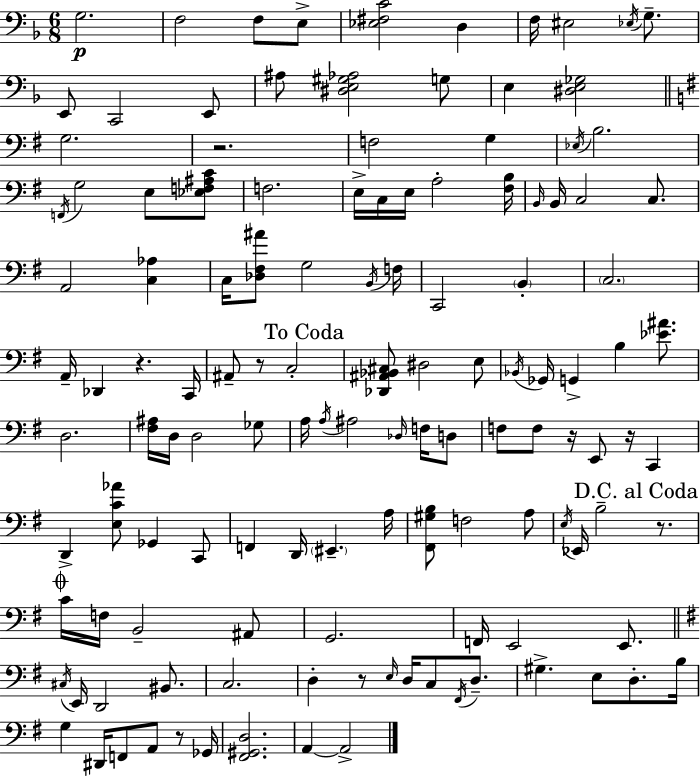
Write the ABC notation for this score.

X:1
T:
M:6/8
L:1/8
K:Dm clef=bass
!p!G,6 | F,4 F, !accent!E, | [_E,^F,C]4 D,2 | F,/2 ^E,4 {/_E,/2} !tenuto!G,3/2 |
E,, C,,4 E,, | ^A, [^D,E,^G,_A,]4 =G, | E,2 [^D,E,_G,]4 ||
K:G clef=bass
G,6 | z6 | =F,4 G,2 | {/_E,/2} B,6 |
{/=F,,/2} G,4 E, [_E,=F,^A,C] | =F,6 | !accent!E,/2 C,/2 E,/2 .A,4 [F,B,]/2 | {B,,/2} B,,/2 C,4 C,3/2 |
A,,4 [C,_A,]2 | C,/2 [_D,F,^A] G,4 {/B,,/2} =F,/2 | C,,4 .B,,2 | C,6 |
!tenuto!A,,/2 _D,,2 z3 C,,/2 | !tenuto!^A,, z .C,4 "^To Coda"| [_D,,^A,,_B,,^C,] ^D,4 E, | {/_B,,/2} _G,,/2 !accent!=G,,2 =B,2 [_E^A]3/2 |
D,6 | [F,^A,]/2 D,/2 D,4 _G, | A,/2 {/A,/2} ^A,4 {_D,/2} =F,/2 =D, | =F, =F, z/2 E,, z/2 C,,2 |
!accent!D,,2 [E,C_A] _G,,2 C,, | =F,,2 D,,/2 !tenuto!^E,,3 A,/2 | [F,,^G,B,] =F,4 A, | {/E,/2} _E,,/2 !tenuto!B,4 z3/2 "^D.C. al Coda"|
!coda!C/2 =F,/2 !tenuto!B,,4 ^A,, | G,,6 | =F,,/2 E,,4 E,,3/2 ||
K:G clef=bass
{/^C,/2} E,,/2 D,,4 ^B,,3/2 | C,6 | .D,2 z {E,/2} D,/2 C, {/F,,/2} !tenuto!D,3/2 | !accent!^G,3 E, .D,3/2 B,/2 |
G,2 ^D,,/2 =F,, A,, z _G,,/2 | [F,,^G,,D,]6 | A,,2- !accent!A,,4 |]